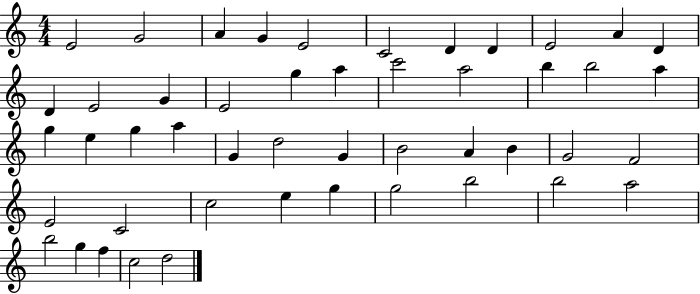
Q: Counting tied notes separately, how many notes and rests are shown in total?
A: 48